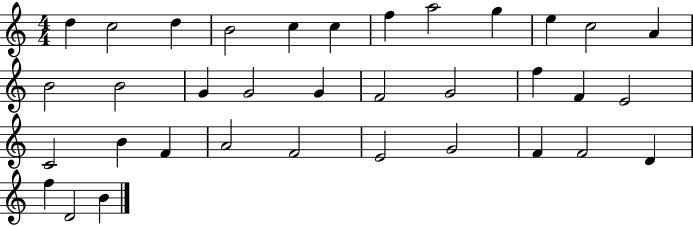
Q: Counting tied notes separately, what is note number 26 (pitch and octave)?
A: A4